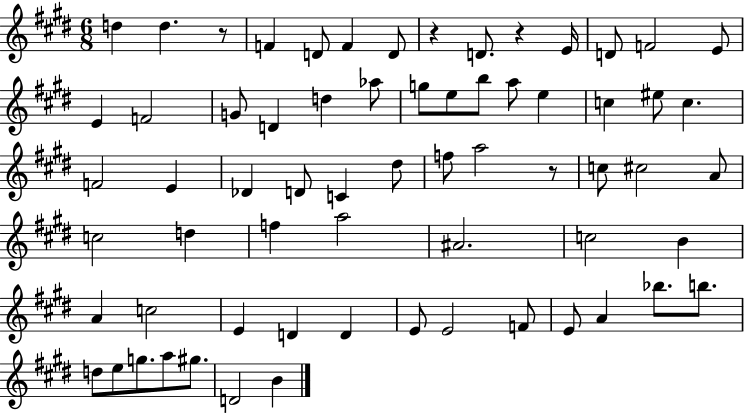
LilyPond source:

{
  \clef treble
  \numericTimeSignature
  \time 6/8
  \key e \major
  d''4 d''4. r8 | f'4 d'8 f'4 d'8 | r4 d'8. r4 e'16 | d'8 f'2 e'8 | \break e'4 f'2 | g'8 d'4 d''4 aes''8 | g''8 e''8 b''8 a''8 e''4 | c''4 eis''8 c''4. | \break f'2 e'4 | des'4 d'8 c'4 dis''8 | f''8 a''2 r8 | c''8 cis''2 a'8 | \break c''2 d''4 | f''4 a''2 | ais'2. | c''2 b'4 | \break a'4 c''2 | e'4 d'4 d'4 | e'8 e'2 f'8 | e'8 a'4 bes''8. b''8. | \break d''8 e''8 g''8. a''8 gis''8. | d'2 b'4 | \bar "|."
}